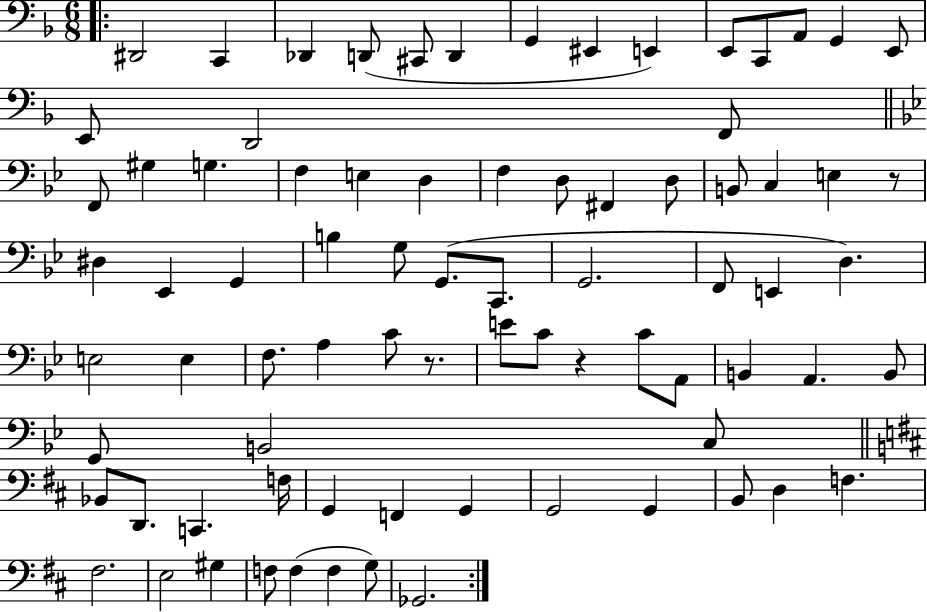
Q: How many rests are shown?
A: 3